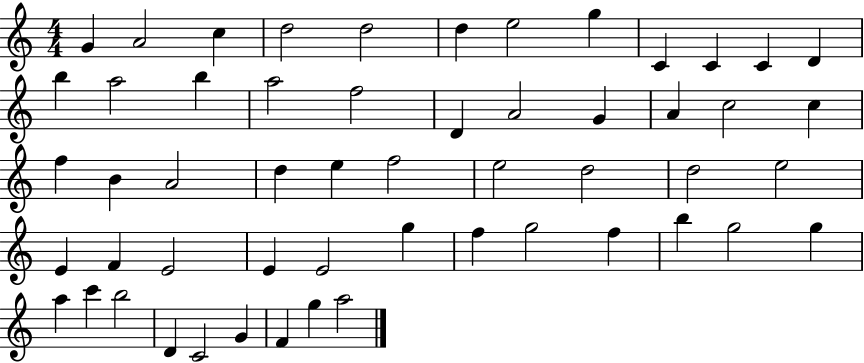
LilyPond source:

{
  \clef treble
  \numericTimeSignature
  \time 4/4
  \key c \major
  g'4 a'2 c''4 | d''2 d''2 | d''4 e''2 g''4 | c'4 c'4 c'4 d'4 | \break b''4 a''2 b''4 | a''2 f''2 | d'4 a'2 g'4 | a'4 c''2 c''4 | \break f''4 b'4 a'2 | d''4 e''4 f''2 | e''2 d''2 | d''2 e''2 | \break e'4 f'4 e'2 | e'4 e'2 g''4 | f''4 g''2 f''4 | b''4 g''2 g''4 | \break a''4 c'''4 b''2 | d'4 c'2 g'4 | f'4 g''4 a''2 | \bar "|."
}